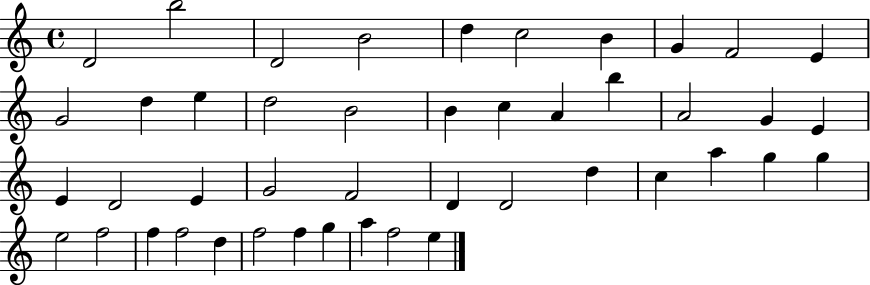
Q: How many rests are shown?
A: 0